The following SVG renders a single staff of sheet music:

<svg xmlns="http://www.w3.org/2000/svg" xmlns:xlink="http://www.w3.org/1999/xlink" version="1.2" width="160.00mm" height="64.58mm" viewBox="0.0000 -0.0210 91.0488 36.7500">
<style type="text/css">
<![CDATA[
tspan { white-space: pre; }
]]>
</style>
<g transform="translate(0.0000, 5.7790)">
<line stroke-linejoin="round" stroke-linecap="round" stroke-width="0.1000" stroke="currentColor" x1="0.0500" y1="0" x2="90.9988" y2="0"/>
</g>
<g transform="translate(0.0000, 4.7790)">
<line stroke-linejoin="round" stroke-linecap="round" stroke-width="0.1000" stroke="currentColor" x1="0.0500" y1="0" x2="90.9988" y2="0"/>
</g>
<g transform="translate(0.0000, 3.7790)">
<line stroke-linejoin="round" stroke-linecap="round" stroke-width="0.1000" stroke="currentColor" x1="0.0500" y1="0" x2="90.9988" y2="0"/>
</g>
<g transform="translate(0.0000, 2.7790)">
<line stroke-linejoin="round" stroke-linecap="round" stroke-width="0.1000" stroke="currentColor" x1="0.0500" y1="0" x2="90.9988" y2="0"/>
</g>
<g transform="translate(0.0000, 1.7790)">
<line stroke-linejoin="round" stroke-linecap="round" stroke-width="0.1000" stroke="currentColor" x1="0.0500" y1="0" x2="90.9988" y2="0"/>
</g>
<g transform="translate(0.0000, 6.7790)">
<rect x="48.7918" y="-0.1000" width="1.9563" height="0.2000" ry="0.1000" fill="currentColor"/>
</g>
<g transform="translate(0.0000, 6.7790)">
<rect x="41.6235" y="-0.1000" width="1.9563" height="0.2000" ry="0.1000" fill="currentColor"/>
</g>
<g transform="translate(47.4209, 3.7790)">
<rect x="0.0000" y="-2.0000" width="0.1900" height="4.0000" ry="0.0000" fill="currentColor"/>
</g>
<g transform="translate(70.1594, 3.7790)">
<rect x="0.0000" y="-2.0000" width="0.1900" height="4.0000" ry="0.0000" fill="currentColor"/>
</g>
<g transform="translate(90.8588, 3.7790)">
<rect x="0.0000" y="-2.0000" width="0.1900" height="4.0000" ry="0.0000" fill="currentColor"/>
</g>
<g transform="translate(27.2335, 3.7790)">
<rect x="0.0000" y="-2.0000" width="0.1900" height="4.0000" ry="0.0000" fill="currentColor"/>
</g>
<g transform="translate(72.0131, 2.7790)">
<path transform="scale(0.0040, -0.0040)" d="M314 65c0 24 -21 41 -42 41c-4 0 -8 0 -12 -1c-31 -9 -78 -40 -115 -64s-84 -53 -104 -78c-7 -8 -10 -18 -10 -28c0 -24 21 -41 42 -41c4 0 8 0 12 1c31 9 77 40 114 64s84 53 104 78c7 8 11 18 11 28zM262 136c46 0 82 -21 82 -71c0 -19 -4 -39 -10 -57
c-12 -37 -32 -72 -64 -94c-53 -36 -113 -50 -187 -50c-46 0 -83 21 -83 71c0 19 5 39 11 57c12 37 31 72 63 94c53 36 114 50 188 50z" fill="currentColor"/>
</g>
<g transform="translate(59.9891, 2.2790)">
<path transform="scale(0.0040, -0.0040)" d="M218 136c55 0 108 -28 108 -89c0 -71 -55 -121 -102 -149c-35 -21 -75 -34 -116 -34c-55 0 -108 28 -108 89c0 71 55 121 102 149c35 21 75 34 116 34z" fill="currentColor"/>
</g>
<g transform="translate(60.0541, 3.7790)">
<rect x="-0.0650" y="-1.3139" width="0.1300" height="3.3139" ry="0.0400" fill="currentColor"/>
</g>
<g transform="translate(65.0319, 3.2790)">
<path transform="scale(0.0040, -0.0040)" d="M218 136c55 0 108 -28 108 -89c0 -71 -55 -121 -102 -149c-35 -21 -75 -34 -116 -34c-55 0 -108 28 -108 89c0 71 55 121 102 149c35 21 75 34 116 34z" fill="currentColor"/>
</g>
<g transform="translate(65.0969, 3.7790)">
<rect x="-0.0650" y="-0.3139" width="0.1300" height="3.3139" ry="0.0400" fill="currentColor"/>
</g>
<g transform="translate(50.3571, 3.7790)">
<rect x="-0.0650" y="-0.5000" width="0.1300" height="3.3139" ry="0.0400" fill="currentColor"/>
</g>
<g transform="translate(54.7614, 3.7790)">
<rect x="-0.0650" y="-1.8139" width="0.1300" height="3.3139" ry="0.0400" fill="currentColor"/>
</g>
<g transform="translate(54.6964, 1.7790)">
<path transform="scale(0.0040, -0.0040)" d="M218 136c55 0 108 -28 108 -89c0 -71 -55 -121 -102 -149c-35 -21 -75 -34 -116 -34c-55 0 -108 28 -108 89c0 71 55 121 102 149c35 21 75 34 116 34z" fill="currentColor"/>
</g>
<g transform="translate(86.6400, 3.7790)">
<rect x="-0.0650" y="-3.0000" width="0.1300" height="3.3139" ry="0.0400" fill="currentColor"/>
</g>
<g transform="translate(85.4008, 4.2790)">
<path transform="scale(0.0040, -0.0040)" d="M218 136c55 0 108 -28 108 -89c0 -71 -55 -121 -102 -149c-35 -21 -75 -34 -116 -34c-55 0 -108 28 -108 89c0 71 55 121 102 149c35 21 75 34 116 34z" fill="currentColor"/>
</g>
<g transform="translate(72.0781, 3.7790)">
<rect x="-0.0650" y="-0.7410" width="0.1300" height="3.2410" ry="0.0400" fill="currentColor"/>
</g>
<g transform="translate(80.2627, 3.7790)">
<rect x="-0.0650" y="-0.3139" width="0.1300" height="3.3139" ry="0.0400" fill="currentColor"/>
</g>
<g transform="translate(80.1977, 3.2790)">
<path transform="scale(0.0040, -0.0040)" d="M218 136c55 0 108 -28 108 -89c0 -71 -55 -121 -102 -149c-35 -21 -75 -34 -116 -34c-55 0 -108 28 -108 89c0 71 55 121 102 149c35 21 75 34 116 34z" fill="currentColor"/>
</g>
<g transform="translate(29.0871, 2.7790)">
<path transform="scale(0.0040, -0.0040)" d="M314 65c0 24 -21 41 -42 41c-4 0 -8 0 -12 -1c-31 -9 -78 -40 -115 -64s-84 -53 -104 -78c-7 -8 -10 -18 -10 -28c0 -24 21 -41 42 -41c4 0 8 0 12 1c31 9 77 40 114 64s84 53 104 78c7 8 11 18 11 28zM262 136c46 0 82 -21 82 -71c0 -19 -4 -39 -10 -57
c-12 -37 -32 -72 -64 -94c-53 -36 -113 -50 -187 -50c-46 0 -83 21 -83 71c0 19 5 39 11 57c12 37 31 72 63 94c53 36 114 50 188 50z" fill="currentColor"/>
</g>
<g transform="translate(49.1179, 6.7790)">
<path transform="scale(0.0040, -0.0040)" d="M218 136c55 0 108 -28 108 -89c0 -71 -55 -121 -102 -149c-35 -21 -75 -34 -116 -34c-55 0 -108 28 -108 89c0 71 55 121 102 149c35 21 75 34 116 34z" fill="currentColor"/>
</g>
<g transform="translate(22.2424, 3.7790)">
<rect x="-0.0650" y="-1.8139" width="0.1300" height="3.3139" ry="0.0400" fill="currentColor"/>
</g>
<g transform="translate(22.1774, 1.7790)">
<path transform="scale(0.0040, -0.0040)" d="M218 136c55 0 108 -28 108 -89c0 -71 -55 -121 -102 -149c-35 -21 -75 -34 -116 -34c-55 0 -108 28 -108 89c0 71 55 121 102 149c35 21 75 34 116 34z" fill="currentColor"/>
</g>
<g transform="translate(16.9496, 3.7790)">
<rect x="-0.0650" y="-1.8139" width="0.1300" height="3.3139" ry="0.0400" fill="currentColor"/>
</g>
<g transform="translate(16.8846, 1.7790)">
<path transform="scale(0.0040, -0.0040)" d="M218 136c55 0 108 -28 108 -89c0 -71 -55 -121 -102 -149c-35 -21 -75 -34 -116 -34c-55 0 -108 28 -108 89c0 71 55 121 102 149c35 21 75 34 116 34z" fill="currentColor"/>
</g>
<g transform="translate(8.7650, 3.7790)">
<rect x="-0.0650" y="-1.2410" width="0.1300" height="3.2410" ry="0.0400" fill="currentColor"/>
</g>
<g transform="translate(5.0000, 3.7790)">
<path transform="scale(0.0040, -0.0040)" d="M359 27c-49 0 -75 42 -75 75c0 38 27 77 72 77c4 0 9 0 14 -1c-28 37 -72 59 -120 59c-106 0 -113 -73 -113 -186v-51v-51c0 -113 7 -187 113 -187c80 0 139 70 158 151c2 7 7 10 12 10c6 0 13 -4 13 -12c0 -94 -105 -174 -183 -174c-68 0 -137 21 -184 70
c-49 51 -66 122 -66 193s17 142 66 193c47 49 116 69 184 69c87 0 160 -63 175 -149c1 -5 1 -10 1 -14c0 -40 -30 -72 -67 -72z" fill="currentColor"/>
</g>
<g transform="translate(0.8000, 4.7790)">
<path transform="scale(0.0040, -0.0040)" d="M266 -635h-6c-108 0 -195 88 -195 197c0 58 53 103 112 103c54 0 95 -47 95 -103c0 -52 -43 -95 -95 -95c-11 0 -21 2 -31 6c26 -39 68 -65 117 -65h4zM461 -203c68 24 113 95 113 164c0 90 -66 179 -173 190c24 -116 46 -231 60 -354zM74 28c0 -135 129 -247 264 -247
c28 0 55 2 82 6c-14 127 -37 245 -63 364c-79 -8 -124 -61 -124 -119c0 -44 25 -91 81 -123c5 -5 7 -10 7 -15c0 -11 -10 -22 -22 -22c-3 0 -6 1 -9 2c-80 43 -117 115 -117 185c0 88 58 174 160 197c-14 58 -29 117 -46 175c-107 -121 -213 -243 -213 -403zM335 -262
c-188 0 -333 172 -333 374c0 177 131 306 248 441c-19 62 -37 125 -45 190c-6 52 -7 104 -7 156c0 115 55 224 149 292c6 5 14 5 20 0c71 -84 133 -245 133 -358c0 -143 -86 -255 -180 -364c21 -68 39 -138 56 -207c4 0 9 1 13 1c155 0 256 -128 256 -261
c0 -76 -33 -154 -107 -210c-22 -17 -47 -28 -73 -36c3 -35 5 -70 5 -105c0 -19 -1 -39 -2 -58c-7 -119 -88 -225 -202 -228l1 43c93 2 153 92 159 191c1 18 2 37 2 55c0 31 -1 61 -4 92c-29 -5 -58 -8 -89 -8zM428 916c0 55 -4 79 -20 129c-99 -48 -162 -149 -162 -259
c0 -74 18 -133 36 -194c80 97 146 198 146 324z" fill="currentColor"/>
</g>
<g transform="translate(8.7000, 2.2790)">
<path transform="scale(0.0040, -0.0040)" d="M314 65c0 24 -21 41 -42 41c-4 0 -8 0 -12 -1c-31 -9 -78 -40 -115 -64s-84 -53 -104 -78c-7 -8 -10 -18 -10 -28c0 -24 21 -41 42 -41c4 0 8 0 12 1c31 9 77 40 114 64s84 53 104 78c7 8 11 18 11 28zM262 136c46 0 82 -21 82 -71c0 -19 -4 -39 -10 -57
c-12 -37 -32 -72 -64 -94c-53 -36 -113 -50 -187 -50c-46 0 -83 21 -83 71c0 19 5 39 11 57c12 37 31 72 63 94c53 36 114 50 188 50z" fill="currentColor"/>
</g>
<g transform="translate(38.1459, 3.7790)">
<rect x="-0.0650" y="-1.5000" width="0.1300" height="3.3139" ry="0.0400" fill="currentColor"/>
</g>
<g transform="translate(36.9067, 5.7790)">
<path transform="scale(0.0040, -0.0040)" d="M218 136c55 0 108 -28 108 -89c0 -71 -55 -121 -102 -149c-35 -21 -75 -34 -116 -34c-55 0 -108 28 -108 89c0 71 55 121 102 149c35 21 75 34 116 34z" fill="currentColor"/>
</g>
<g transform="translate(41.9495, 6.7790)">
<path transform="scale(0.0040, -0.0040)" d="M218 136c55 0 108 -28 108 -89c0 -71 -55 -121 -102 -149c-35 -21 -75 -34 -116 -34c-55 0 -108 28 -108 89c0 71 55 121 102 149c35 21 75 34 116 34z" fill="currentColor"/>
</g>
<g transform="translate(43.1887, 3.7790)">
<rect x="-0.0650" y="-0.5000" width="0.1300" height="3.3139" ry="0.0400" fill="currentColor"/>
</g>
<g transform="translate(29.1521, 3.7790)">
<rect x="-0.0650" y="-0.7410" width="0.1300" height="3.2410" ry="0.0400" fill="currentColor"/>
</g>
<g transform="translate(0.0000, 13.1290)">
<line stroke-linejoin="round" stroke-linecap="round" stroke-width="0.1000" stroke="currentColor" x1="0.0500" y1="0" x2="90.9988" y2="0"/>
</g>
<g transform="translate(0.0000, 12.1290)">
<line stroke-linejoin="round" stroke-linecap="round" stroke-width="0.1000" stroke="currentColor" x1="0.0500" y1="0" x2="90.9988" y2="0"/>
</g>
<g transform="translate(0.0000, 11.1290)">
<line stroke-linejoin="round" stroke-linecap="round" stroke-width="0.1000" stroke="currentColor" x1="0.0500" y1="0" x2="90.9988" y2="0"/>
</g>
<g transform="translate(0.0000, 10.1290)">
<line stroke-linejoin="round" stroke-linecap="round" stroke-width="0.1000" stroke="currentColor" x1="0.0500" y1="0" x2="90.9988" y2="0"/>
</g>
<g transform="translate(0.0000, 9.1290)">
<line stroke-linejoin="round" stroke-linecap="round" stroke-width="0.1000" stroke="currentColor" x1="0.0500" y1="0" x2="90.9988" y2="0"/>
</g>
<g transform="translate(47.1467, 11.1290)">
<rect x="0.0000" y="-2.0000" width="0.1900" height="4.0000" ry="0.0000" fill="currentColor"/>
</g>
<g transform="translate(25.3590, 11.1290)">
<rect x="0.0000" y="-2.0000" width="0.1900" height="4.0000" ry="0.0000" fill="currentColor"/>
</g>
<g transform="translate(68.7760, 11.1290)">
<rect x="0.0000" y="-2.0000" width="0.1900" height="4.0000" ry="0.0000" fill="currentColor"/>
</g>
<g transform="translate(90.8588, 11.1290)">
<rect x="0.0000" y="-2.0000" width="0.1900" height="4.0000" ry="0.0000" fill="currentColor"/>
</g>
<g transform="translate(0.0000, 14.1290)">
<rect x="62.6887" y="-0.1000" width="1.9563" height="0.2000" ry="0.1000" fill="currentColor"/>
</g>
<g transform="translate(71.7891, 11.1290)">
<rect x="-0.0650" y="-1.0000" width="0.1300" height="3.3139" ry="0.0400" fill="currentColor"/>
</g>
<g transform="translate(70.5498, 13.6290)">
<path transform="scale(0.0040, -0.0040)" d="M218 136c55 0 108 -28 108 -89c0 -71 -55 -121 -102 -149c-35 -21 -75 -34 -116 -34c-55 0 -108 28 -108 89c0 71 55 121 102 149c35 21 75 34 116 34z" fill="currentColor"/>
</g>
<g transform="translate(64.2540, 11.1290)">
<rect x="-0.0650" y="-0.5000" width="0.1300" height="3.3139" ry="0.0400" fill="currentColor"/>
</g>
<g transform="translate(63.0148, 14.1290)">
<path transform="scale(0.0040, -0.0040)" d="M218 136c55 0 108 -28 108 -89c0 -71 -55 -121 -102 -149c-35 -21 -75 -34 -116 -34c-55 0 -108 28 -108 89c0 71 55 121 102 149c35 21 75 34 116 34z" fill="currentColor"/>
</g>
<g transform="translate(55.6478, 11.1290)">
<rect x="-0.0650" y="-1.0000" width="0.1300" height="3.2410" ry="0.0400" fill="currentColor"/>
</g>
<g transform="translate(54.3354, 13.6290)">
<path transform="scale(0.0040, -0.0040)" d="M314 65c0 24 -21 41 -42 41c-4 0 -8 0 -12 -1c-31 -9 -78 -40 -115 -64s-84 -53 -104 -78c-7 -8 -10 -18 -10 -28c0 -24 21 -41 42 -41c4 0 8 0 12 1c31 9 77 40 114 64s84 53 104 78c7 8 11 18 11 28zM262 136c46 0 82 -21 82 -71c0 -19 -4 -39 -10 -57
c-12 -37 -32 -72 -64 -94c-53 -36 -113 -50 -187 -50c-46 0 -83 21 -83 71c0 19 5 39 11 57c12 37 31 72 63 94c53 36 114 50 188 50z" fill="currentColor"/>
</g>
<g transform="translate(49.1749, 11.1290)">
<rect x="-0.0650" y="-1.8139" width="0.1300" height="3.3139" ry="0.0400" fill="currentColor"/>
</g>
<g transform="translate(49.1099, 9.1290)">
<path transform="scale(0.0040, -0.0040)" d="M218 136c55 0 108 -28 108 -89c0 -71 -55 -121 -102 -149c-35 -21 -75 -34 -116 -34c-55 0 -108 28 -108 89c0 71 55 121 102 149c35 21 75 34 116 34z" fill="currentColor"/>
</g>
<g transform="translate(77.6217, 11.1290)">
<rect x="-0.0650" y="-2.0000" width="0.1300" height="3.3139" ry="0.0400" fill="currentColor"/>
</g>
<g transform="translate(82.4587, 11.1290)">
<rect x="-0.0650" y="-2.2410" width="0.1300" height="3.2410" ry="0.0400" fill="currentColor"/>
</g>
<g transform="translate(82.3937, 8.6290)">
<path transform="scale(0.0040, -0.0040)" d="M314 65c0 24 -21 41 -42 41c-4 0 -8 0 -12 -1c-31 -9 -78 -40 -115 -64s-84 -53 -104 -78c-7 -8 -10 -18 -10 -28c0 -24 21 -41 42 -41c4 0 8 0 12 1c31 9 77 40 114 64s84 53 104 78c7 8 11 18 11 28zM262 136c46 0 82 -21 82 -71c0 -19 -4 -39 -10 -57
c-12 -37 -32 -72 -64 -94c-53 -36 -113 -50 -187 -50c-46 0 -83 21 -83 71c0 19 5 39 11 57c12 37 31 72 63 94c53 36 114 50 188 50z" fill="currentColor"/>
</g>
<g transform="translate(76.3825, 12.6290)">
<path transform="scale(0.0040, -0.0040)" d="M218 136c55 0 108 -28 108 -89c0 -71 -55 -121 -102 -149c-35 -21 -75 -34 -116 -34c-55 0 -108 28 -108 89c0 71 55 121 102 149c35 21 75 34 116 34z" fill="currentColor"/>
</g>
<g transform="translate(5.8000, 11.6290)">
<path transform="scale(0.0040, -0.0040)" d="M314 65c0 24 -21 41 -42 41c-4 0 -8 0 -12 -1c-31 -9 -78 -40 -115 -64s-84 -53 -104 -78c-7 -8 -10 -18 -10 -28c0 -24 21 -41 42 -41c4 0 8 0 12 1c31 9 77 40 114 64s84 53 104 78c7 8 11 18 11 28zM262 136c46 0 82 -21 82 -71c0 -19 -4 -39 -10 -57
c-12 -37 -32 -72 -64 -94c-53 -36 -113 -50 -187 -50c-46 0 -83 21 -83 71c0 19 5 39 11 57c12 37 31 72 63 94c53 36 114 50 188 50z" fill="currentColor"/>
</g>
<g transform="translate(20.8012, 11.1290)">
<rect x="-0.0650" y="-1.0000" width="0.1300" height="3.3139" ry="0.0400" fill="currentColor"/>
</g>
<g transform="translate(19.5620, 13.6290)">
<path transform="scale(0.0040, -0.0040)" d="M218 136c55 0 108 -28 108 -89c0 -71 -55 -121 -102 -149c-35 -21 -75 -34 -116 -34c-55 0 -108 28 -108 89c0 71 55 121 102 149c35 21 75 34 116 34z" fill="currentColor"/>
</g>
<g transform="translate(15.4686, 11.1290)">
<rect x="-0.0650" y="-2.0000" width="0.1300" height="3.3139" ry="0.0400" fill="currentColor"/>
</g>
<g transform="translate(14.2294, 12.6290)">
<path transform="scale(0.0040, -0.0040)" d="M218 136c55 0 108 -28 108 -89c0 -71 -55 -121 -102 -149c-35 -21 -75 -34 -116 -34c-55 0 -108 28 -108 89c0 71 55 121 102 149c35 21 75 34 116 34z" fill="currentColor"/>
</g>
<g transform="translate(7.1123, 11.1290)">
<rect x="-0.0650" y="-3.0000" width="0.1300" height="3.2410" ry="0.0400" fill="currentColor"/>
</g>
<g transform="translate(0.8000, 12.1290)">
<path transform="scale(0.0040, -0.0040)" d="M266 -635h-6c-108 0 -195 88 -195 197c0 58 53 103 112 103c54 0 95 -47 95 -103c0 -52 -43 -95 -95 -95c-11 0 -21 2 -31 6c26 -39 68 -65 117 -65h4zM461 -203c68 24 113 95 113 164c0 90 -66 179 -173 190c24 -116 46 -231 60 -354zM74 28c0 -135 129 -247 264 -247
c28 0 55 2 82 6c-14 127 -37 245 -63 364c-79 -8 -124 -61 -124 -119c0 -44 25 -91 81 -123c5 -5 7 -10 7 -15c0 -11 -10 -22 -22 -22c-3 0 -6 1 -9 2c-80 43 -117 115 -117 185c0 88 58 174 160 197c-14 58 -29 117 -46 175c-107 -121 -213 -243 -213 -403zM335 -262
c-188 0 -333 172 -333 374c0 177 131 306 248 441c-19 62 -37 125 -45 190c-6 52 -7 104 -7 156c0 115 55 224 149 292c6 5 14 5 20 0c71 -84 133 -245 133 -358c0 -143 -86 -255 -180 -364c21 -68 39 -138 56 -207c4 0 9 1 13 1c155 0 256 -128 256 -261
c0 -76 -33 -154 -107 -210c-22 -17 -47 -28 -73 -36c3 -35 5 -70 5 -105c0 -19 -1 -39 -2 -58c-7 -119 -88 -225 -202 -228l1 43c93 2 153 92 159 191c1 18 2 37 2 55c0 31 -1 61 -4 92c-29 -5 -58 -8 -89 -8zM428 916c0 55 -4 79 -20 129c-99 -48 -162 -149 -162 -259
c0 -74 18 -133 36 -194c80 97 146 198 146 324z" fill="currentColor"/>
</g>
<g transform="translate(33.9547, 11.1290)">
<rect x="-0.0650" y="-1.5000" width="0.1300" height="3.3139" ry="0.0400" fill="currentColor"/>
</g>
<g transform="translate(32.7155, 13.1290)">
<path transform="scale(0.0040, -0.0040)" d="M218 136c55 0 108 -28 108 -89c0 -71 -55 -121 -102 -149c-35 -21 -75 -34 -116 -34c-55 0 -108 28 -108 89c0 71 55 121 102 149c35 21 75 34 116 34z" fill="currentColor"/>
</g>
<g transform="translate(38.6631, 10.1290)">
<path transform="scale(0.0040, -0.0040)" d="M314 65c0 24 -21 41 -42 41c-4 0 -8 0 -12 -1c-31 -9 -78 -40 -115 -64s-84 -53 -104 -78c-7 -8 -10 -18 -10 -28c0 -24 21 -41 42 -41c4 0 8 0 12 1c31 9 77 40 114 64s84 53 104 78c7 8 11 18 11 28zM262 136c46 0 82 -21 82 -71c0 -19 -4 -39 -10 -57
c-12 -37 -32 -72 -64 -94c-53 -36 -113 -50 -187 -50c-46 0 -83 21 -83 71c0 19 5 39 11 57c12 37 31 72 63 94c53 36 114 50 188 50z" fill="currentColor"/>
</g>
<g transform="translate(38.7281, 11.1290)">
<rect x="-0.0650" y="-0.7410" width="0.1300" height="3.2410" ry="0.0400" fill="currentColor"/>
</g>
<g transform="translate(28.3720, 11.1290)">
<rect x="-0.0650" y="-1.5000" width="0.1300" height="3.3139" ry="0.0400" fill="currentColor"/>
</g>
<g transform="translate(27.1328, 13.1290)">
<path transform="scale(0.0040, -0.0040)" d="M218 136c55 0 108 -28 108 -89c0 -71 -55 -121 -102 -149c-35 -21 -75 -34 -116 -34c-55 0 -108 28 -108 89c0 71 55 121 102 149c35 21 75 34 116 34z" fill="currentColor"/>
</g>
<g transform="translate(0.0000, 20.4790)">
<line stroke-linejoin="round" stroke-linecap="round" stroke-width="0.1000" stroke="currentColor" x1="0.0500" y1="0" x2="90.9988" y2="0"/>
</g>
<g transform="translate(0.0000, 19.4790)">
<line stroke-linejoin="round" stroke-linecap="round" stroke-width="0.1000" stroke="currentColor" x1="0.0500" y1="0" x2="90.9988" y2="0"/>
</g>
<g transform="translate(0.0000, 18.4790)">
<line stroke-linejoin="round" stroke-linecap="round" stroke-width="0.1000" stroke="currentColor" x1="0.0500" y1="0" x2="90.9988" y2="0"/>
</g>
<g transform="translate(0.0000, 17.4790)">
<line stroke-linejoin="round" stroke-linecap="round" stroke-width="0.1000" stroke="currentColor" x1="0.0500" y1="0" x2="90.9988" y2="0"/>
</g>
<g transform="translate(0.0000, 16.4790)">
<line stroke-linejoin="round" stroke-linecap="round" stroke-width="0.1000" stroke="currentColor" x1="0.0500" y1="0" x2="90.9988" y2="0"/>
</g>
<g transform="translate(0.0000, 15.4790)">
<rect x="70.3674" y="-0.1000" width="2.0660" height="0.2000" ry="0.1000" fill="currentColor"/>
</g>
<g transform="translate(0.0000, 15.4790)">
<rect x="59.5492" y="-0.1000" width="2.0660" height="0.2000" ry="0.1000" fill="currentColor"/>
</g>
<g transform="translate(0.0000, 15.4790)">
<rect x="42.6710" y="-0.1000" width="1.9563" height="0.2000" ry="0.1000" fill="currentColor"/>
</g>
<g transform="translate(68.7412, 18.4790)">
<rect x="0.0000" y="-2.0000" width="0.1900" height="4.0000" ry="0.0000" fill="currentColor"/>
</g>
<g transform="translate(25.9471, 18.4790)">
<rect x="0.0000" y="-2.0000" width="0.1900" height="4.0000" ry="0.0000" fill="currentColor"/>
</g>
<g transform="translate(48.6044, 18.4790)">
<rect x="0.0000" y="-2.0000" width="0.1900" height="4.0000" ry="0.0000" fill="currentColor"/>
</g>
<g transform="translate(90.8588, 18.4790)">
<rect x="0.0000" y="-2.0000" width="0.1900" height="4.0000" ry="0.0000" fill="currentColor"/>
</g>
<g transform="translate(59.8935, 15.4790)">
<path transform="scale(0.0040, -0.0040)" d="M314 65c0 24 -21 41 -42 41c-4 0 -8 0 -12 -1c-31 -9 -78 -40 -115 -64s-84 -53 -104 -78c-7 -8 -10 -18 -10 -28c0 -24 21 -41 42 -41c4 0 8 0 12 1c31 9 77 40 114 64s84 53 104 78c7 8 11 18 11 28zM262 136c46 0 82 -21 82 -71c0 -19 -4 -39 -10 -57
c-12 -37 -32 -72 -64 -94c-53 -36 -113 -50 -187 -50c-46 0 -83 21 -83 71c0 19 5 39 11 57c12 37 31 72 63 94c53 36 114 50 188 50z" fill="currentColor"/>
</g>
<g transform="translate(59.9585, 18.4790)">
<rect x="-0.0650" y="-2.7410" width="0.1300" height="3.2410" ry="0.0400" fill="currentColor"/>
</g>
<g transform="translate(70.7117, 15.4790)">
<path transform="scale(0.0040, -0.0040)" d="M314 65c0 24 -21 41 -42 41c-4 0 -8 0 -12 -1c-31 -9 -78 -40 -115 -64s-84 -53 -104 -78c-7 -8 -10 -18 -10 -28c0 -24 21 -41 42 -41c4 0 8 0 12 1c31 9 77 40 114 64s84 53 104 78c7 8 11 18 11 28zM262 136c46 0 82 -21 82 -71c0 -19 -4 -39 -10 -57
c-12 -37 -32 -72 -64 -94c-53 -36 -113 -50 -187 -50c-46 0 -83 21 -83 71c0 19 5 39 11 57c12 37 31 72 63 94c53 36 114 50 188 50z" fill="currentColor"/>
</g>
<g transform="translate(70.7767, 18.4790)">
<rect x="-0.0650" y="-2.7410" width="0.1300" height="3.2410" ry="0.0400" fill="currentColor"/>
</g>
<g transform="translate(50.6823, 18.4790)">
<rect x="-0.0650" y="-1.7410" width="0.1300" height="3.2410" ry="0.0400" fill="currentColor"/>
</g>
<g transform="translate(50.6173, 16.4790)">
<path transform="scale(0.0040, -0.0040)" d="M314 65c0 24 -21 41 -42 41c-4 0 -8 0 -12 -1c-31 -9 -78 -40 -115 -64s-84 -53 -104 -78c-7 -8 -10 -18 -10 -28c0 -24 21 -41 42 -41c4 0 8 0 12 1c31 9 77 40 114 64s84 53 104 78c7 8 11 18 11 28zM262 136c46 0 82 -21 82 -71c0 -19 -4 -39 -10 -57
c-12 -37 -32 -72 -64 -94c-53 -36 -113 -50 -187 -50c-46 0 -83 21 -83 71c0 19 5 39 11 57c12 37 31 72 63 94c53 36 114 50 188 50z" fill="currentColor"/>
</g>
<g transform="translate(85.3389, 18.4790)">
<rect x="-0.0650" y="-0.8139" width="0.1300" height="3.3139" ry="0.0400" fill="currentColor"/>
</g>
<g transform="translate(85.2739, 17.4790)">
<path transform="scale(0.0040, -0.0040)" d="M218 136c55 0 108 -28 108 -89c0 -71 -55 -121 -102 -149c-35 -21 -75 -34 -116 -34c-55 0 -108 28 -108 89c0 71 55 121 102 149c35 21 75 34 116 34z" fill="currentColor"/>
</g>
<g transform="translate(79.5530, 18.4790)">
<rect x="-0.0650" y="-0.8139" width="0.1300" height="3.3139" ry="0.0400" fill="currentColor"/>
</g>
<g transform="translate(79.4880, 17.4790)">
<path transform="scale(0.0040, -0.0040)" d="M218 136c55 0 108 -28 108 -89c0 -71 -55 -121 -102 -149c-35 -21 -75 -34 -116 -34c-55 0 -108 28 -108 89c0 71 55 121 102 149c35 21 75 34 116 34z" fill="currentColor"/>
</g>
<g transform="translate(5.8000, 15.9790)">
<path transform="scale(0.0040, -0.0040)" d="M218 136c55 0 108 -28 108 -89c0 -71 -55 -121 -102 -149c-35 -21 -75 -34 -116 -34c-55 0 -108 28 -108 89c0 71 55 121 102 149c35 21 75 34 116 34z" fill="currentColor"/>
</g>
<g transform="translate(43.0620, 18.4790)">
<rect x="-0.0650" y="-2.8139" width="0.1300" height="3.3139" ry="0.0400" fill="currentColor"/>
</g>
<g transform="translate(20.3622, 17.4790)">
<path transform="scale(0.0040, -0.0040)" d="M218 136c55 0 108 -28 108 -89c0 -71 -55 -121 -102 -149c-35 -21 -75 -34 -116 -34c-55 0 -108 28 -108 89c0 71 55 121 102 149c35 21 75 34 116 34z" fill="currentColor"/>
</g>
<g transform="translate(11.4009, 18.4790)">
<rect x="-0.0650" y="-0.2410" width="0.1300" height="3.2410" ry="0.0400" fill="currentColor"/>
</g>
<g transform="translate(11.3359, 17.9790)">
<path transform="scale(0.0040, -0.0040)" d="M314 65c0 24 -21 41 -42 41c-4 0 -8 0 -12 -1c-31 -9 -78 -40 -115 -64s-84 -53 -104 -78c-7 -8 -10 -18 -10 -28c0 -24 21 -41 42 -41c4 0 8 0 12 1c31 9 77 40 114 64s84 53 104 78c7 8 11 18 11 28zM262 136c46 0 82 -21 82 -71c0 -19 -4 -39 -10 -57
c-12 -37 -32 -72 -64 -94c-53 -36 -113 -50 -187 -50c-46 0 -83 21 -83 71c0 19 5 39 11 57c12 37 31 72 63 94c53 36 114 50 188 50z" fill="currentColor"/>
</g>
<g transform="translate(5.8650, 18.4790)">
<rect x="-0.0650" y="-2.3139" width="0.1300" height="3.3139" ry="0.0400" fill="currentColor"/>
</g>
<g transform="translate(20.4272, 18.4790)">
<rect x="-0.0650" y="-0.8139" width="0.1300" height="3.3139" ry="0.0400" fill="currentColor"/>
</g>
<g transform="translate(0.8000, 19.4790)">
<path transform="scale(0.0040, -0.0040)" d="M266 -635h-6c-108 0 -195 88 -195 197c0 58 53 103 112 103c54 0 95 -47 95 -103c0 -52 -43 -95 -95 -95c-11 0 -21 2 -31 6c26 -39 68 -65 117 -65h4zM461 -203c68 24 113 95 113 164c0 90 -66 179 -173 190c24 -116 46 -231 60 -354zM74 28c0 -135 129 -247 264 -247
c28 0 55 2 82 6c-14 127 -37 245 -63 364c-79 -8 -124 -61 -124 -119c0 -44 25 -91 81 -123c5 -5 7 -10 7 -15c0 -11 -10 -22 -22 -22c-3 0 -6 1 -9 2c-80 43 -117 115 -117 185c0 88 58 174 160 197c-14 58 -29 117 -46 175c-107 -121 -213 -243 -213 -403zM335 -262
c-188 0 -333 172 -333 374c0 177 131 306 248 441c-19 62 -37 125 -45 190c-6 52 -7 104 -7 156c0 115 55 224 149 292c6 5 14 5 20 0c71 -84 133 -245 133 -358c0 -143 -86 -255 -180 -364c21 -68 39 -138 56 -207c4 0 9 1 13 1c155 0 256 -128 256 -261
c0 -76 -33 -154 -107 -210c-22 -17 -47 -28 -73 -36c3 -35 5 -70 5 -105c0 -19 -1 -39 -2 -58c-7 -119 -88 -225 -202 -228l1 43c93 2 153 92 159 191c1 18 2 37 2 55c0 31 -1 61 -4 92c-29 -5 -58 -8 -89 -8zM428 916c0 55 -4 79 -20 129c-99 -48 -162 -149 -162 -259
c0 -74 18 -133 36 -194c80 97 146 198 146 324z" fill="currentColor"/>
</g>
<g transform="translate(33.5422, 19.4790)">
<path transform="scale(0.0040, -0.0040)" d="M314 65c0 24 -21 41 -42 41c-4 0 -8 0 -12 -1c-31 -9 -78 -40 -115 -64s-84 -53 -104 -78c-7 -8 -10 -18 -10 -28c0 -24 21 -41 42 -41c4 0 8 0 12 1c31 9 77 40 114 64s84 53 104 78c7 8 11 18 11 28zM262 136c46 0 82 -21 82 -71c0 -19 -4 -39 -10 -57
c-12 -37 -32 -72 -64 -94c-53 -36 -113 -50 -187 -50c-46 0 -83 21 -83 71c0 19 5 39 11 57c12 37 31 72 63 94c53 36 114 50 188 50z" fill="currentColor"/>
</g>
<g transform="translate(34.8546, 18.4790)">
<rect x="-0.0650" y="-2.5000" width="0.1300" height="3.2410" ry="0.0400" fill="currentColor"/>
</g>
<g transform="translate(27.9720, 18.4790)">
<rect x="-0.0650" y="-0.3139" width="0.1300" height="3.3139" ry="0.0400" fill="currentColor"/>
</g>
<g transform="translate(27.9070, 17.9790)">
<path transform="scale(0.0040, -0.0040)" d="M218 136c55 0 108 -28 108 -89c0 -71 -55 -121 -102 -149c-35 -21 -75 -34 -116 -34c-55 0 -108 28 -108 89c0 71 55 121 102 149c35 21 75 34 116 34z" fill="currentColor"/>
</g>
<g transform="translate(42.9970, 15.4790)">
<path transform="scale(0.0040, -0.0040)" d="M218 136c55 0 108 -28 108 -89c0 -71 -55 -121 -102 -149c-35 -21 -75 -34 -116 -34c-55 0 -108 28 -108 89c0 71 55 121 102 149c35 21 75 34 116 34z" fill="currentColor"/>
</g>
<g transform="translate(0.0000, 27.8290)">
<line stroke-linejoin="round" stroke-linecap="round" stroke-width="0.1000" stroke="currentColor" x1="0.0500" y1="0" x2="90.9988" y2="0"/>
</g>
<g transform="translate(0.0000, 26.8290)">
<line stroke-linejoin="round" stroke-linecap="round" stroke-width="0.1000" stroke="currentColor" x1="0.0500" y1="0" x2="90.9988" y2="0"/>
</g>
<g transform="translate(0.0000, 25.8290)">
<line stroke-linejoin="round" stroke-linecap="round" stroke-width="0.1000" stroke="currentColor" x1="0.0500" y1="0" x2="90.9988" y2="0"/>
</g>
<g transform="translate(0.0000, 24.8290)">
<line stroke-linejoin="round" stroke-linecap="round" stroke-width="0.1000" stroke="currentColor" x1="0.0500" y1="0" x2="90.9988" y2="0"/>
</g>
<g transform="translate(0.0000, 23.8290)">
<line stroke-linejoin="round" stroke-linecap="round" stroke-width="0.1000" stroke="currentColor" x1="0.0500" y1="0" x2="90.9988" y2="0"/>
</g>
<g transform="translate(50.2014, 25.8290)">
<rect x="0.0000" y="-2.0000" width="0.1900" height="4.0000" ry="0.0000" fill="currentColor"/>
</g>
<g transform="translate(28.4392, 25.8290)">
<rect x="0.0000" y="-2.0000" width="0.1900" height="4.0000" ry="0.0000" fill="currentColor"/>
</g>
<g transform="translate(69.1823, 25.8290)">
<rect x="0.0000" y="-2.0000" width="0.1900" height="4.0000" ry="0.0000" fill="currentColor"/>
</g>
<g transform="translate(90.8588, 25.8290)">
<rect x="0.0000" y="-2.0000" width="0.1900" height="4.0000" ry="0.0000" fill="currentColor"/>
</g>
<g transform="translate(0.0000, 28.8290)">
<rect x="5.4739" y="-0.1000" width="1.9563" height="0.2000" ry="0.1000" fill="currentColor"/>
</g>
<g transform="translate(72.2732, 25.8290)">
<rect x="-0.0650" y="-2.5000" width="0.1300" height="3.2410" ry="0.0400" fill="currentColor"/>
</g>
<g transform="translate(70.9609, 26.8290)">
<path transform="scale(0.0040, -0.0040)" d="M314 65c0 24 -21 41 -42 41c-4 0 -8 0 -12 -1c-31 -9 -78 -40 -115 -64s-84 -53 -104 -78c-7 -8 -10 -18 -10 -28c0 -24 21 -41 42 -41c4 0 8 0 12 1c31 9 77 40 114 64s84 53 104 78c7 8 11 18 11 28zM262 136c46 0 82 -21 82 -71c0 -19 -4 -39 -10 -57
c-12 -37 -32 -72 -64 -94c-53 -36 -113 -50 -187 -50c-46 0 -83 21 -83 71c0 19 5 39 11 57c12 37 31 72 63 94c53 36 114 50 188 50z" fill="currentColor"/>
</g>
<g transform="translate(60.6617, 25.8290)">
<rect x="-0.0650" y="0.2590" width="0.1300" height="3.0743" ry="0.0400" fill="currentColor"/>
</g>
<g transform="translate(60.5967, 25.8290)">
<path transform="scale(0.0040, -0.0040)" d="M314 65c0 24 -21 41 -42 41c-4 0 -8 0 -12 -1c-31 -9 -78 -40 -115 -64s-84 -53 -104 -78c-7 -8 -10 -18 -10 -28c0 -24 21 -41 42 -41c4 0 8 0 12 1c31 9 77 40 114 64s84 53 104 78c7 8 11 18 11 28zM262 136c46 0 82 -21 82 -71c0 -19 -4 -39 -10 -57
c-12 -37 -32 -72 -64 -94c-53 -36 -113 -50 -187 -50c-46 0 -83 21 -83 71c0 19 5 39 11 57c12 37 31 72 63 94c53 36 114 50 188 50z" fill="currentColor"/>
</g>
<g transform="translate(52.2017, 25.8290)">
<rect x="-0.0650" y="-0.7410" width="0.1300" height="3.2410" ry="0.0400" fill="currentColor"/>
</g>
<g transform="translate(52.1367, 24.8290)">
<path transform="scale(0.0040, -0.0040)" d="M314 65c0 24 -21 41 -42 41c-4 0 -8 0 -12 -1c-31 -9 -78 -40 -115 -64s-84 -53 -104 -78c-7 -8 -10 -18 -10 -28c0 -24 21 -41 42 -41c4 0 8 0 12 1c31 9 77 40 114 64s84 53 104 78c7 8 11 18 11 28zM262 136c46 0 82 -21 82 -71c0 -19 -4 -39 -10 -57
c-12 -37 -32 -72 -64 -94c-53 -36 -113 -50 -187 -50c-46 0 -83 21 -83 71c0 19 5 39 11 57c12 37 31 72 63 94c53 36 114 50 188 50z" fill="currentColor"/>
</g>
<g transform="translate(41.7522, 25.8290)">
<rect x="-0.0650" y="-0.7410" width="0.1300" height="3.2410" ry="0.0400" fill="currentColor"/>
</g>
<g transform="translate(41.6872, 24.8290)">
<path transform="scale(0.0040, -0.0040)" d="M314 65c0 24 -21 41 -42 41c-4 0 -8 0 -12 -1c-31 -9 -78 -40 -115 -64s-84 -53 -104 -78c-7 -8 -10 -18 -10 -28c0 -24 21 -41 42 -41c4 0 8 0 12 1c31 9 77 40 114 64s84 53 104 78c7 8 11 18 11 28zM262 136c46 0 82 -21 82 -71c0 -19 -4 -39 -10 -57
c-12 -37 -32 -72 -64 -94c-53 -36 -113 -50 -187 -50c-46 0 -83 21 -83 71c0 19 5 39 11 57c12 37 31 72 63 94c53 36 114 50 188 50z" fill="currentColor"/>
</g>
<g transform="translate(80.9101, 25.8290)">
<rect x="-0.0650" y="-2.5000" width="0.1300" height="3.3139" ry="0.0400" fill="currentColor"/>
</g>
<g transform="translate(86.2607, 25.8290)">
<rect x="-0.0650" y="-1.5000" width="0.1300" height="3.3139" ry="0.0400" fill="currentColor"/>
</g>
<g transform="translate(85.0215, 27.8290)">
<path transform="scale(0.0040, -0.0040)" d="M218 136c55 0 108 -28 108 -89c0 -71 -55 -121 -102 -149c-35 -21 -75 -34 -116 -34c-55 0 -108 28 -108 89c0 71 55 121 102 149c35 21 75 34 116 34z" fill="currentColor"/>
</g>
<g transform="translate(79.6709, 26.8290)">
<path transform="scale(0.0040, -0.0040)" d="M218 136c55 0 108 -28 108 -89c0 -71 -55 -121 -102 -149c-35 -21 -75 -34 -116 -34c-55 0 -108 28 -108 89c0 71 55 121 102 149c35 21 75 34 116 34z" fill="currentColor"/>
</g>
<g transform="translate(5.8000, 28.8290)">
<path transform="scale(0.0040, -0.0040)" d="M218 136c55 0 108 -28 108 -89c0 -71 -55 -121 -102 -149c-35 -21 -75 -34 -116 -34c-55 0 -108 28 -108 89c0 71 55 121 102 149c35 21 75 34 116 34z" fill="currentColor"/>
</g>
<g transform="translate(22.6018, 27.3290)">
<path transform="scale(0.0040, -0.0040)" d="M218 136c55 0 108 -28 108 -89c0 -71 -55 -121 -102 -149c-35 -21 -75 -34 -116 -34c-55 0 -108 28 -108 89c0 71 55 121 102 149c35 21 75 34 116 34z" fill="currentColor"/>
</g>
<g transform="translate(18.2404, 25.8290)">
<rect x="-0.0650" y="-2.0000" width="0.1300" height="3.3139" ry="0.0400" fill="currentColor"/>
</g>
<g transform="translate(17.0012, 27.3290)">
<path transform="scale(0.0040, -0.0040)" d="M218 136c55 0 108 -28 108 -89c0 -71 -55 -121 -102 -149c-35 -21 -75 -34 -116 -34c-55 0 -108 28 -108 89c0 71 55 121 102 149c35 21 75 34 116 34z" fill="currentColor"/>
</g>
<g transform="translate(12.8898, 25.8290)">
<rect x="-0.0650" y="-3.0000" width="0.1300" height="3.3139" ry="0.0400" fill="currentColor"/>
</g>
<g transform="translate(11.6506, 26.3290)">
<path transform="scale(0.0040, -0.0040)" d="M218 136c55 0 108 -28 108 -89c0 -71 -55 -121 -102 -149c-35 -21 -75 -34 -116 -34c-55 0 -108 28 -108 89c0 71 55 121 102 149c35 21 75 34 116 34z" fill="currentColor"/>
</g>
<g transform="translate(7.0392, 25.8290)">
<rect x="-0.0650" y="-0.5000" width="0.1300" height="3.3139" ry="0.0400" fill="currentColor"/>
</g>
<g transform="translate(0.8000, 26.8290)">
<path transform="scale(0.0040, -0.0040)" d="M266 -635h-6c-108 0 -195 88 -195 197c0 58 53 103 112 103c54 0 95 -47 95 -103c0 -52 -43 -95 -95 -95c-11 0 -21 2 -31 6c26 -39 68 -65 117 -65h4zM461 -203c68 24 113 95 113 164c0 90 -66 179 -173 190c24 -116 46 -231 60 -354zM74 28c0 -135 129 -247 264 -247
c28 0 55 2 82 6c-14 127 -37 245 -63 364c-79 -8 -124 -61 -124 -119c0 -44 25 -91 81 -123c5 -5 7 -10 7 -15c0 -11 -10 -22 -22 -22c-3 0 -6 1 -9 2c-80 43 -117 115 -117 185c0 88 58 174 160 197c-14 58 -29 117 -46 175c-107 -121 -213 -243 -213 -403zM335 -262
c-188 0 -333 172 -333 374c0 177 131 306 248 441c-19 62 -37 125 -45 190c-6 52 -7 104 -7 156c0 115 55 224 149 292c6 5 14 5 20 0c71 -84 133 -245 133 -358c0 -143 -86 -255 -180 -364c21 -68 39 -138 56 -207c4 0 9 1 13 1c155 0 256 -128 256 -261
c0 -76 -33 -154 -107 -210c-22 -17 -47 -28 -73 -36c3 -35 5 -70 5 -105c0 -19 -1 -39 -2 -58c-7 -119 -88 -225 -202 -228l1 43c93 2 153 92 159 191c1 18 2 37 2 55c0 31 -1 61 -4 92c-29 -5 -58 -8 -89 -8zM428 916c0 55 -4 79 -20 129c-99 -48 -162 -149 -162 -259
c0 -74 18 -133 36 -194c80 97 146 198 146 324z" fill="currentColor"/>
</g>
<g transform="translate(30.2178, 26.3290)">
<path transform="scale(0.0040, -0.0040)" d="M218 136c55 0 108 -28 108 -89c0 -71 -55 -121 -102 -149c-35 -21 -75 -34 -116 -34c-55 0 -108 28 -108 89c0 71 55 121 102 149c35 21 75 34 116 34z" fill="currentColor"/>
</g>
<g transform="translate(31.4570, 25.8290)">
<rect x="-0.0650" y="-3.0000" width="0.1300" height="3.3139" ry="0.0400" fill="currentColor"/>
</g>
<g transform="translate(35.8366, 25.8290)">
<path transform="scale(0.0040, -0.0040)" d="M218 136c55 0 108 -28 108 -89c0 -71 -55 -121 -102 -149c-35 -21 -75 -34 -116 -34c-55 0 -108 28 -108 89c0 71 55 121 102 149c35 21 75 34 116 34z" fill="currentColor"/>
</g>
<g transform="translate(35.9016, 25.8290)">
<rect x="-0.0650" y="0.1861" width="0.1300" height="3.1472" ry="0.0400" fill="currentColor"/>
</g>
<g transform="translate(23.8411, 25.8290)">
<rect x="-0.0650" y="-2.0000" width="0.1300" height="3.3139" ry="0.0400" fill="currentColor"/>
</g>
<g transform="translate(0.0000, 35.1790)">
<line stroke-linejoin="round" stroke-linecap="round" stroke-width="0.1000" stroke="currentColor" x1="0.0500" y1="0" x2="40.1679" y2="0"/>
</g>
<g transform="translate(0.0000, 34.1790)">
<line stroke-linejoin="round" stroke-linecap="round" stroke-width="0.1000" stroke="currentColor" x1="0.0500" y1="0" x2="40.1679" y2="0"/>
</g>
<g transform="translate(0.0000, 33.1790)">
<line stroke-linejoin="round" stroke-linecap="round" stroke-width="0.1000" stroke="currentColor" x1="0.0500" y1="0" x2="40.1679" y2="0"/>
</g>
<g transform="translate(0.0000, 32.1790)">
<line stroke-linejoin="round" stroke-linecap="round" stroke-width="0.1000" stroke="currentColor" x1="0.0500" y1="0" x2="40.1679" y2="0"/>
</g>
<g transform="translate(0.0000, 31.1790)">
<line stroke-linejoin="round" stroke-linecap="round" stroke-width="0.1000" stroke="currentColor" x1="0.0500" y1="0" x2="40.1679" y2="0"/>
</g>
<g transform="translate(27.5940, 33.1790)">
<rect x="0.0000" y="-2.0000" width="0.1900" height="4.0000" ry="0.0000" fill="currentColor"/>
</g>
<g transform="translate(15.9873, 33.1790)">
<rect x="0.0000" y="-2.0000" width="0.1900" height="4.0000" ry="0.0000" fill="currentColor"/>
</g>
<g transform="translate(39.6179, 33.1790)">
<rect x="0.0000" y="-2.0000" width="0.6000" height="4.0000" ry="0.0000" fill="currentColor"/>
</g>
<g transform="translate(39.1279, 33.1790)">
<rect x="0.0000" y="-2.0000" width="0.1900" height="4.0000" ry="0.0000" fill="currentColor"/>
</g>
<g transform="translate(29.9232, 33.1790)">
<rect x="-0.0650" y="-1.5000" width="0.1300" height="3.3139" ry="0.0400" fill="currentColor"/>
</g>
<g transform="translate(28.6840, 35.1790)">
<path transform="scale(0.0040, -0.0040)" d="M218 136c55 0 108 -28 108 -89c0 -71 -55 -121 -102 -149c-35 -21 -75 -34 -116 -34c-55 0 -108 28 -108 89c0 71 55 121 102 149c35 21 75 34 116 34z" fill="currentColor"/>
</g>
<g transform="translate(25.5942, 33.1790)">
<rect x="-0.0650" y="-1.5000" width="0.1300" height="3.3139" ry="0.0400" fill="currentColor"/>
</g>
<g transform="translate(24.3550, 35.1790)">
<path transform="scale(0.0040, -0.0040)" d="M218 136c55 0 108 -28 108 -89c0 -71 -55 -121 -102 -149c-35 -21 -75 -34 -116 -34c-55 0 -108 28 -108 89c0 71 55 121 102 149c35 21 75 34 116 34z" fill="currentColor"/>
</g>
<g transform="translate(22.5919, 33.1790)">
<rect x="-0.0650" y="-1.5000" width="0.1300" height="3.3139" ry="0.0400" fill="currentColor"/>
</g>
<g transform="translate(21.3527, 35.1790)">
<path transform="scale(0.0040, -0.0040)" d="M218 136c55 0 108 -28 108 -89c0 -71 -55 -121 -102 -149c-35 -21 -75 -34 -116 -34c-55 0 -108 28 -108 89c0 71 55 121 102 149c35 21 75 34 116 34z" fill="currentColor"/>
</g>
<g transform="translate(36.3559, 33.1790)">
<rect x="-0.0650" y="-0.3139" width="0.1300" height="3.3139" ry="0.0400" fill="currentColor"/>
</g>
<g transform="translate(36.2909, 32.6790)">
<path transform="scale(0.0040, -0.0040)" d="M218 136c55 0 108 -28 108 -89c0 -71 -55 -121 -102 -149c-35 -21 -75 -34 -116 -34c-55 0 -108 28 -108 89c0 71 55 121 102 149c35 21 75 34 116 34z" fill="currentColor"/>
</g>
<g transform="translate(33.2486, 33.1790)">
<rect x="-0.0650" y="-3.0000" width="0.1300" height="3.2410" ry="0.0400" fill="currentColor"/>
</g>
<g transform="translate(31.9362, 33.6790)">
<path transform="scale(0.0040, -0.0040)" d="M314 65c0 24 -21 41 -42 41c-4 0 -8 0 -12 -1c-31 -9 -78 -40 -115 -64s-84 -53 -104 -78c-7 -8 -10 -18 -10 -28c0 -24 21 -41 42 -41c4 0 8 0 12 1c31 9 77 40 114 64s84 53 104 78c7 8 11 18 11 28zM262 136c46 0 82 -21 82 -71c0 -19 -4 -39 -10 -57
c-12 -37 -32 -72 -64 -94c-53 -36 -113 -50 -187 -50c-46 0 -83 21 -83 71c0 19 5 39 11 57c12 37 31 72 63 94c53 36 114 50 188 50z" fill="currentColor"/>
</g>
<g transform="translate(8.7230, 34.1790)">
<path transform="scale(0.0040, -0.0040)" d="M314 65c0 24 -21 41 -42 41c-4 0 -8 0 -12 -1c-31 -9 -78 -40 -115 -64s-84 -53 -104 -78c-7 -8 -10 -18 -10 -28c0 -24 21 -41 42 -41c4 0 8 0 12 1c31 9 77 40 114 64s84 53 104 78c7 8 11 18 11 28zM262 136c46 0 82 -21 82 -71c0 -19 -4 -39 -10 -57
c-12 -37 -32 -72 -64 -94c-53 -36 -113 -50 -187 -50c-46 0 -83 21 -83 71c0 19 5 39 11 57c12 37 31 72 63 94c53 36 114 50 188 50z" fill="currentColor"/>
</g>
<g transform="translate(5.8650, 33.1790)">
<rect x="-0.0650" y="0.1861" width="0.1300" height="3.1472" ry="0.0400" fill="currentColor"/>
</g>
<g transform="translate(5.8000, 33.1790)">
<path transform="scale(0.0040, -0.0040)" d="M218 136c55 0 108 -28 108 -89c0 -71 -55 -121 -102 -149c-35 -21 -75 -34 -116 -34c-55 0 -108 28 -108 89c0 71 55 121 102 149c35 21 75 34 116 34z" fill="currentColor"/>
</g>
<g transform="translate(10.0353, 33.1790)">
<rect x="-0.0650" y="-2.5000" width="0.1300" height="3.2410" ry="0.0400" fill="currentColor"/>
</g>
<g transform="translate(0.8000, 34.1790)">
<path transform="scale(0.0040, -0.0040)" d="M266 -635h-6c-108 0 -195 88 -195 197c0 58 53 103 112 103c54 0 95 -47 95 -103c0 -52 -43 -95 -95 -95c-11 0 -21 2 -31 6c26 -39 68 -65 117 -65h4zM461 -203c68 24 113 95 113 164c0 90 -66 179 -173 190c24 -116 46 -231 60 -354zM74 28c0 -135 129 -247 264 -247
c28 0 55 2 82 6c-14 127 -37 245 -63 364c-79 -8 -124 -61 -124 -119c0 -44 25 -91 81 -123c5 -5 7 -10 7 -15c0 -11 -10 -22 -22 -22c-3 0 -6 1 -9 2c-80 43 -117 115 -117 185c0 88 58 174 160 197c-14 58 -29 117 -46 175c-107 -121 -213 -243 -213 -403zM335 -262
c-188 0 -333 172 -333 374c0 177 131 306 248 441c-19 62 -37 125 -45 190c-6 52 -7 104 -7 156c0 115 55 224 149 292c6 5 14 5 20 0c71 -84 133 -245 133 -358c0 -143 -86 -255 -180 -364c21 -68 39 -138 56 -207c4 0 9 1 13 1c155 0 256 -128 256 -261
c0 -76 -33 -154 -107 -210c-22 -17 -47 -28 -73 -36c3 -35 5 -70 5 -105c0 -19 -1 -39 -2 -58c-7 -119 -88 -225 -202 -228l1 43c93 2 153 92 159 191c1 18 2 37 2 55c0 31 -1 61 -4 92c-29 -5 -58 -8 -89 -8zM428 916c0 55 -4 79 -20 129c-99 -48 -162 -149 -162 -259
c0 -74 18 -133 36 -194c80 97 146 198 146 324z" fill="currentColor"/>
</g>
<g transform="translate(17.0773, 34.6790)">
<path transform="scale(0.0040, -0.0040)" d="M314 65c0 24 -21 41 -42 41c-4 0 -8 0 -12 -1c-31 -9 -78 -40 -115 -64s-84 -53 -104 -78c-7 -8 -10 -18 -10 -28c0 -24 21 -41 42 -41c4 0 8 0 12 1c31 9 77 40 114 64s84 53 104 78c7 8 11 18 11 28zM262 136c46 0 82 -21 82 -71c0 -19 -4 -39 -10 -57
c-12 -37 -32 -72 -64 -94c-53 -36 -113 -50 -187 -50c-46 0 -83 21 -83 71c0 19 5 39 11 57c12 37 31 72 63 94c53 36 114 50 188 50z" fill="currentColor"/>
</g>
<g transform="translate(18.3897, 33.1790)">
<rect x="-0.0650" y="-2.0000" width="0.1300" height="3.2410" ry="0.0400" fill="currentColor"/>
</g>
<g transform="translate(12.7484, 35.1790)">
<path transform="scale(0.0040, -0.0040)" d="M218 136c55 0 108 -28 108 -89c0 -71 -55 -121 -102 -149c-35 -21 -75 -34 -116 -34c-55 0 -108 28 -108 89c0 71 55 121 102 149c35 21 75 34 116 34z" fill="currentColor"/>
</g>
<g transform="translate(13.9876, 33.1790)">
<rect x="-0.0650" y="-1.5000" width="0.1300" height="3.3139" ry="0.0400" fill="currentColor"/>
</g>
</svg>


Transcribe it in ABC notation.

X:1
T:
M:C
L:1/8
K:C
e4 f2 f2 | d4 E2 C2 | C2 f2 e2 c2 | d4 c2 A2 |
A4 F2 D2 | E2 E2 d4 | f2 D4 C2 | D2 F2 g4 |
g2 c4 d2 | c2 G4 a2 | f4 a4 | a4 d2 d2 |
C2 A2 F2 F2 | A2 B2 d4 | d4 B4 | G4 G2 E2 |
B2 G4 E2 | F4 E2 E2 | E2 A4 c2 |]